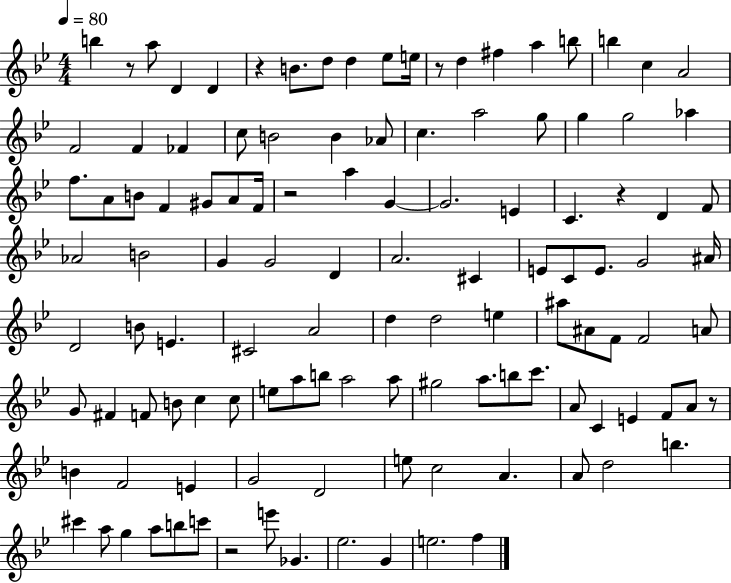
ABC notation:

X:1
T:
M:4/4
L:1/8
Q:1/4=80
K:Bb
=b2 z a D2 D2 | z2 =B3/2 d d2 e =e/2 | z d2 ^f2 a2 =b | =b2 c2 A4 |
F4 F2 _F2 | c =B4 =B2 _A | c3 a4 g | g2 g4 _a2 |
f3/2 A =B F2 ^G A F/2 | z4 a2 G2- | G6 =E2 | C3 z2 D2 F |
_A4 =B4 | G2 G4 D2 | A6 ^C2 | =E C =E3/2 G4 ^A/2 |
D4 =B =E3 | ^C4 A4 | d2 d4 =e2 | ^a ^A F F4 =A |
G ^F2 =F =B c2 c | =e a =b a4 a | ^g4 a3/2 =b c'3/2 | A C2 =E2 F A z |
=B2 F4 =E2 | G4 D4 | =e c4 A3 | A d4 =b3 |
^c'2 a g2 a =b =c' | z4 =e' _G3 | e6 G2 | =e6 f2 |]